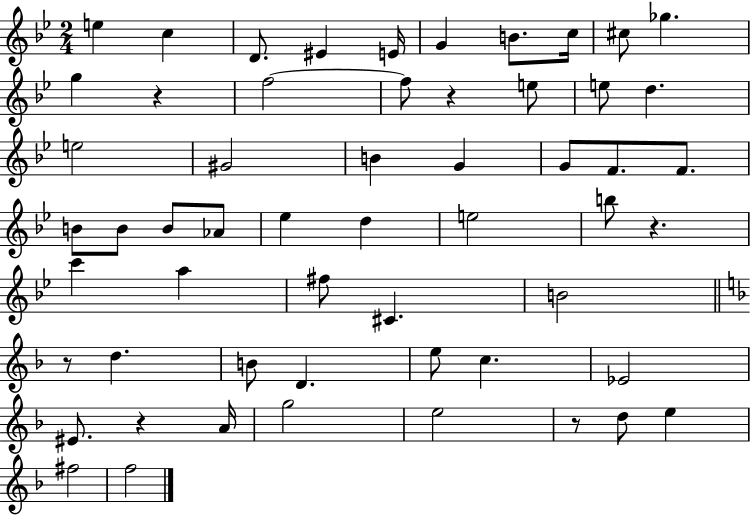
E5/q C5/q D4/e. E#4/q E4/s G4/q B4/e. C5/s C#5/e Gb5/q. G5/q R/q F5/h F5/e R/q E5/e E5/e D5/q. E5/h G#4/h B4/q G4/q G4/e F4/e. F4/e. B4/e B4/e B4/e Ab4/e Eb5/q D5/q E5/h B5/e R/q. C6/q A5/q F#5/e C#4/q. B4/h R/e D5/q. B4/e D4/q. E5/e C5/q. Eb4/h E#4/e. R/q A4/s G5/h E5/h R/e D5/e E5/q F#5/h F5/h